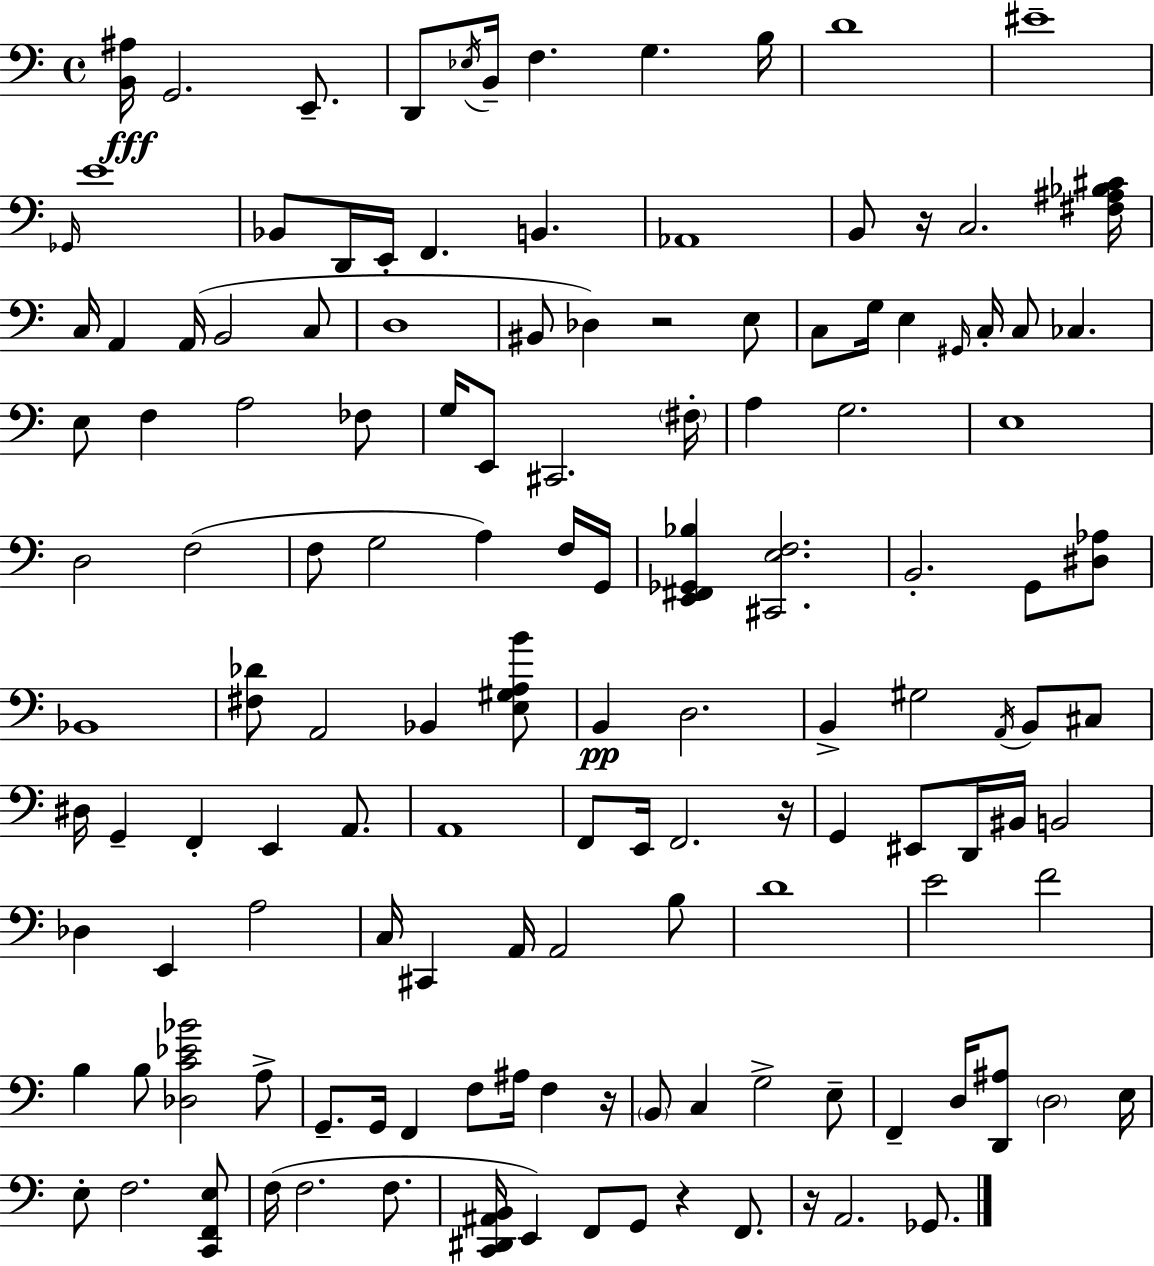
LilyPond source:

{
  \clef bass
  \time 4/4
  \defaultTimeSignature
  \key c \major
  <b, ais>16\fff g,2. e,8.-- | d,8 \acciaccatura { ees16 } b,16-- f4. g4. b16 | d'1 | eis'1-- | \break \grace { ges,16 } e'1 | bes,8 d,16 e,16-. f,4. b,4. | aes,1 | b,8 r16 c2. <fis ais bes cis'>16 | \break c16 a,4 a,16( b,2 c8 | d1 | bis,8 des4) r2 e8 | c8 g16 e4 \grace { gis,16 } c16-. c8 ces4. | \break e8 f4 a2 fes8 | g16 e,8 cis,2. \parenthesize fis16-. | a4 g2. | e1 | \break d2 f2( | f8 g2 a4) f16 g,16 | <e, fis, ges, bes>4 <cis, e f>2. | b,2.-. g,8 <dis aes>8 | \break bes,1 | <fis des'>8 a,2 bes,4 <e gis a b'>8 | b,4\pp d2. | b,4-> gis2 \acciaccatura { a,16 } b,8 cis8 | \break dis16 g,4-- f,4-. e,4 a,8. | a,1 | f,8 e,16 f,2. r16 | g,4 eis,8 d,16 bis,16 b,2 | \break des4 e,4 a2 | c16 cis,4 a,16 a,2 b8 | d'1 | e'2 f'2 | \break b4 b8 <des c' ees' bes'>2 a8-> | g,8.-- g,16 f,4 f8 ais16 f4 r16 | \parenthesize b,8 c4 g2-> e8-- | f,4-- d16 <d, ais>8 \parenthesize d2 e16 | \break e8-. f2. <c, f, e>8 | f16( f2. f8. | <c, dis, ais, b,>16 e,4) f,8 g,8 r4 f,8. | r16 a,2. ges,8. | \break \bar "|."
}